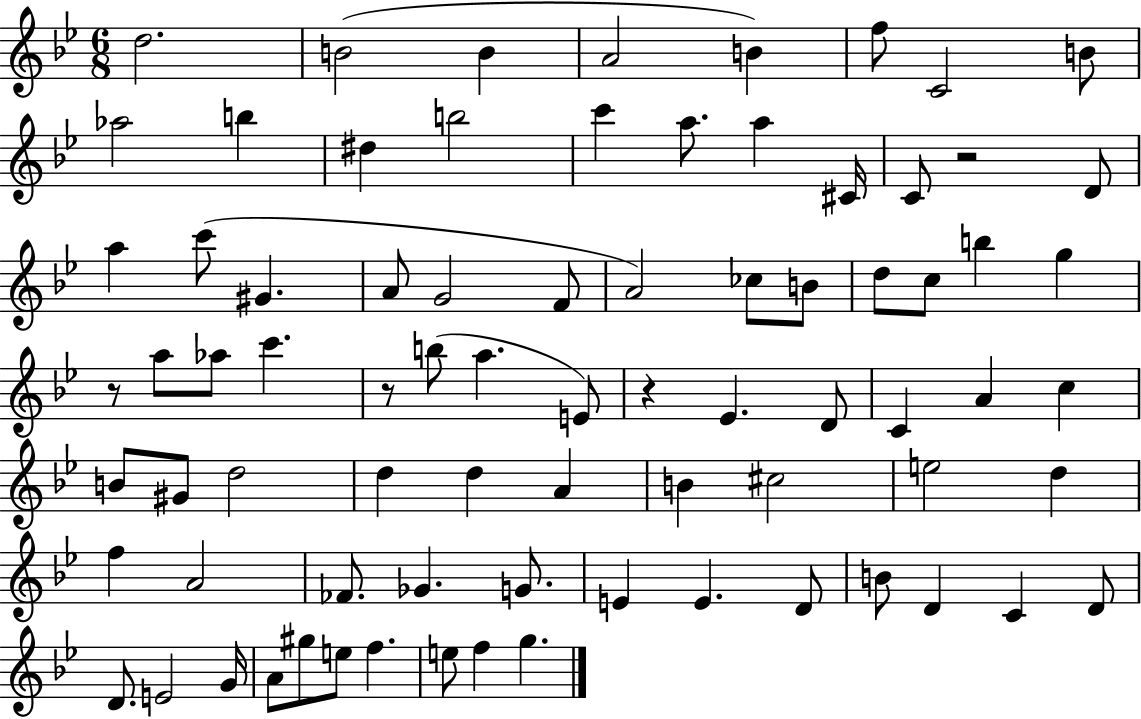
{
  \clef treble
  \numericTimeSignature
  \time 6/8
  \key bes \major
  d''2. | b'2( b'4 | a'2 b'4) | f''8 c'2 b'8 | \break aes''2 b''4 | dis''4 b''2 | c'''4 a''8. a''4 cis'16 | c'8 r2 d'8 | \break a''4 c'''8( gis'4. | a'8 g'2 f'8 | a'2) ces''8 b'8 | d''8 c''8 b''4 g''4 | \break r8 a''8 aes''8 c'''4. | r8 b''8( a''4. e'8) | r4 ees'4. d'8 | c'4 a'4 c''4 | \break b'8 gis'8 d''2 | d''4 d''4 a'4 | b'4 cis''2 | e''2 d''4 | \break f''4 a'2 | fes'8. ges'4. g'8. | e'4 e'4. d'8 | b'8 d'4 c'4 d'8 | \break d'8. e'2 g'16 | a'8 gis''8 e''8 f''4. | e''8 f''4 g''4. | \bar "|."
}